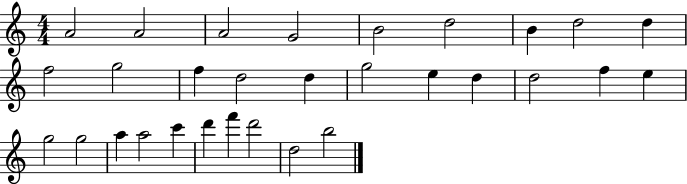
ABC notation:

X:1
T:
M:4/4
L:1/8
K:C
A4 A4 | A4 G4 | B4 d4 | B2 d4 d2 |
f4 g4 | f2 d4 d2 | g4 e2 d2 | d4 f2 e2 |
g4 g4 | a2 a4 c'2 | d'2 f'2 d'4 | d4 b4 |]